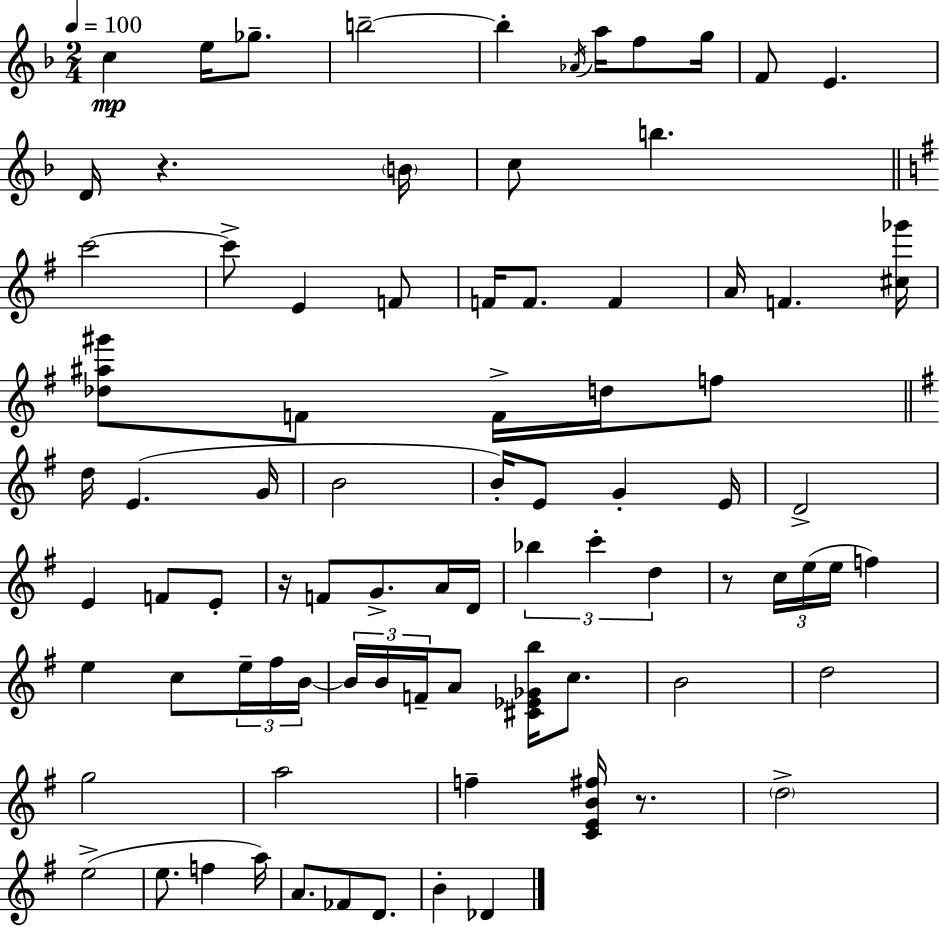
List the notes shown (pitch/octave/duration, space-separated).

C5/q E5/s Gb5/e. B5/h B5/q {Ab4/s} A5/s F5/e G5/s F4/e E4/q. D4/s R/q. B4/s C5/e B5/q. C6/h C6/e E4/q F4/e F4/s F4/e. F4/q A4/s F4/q. [C#5,Gb6]/s [Db5,A#5,G#6]/e F4/e F4/s D5/s F5/e D5/s E4/q. G4/s B4/h B4/s E4/e G4/q E4/s D4/h E4/q F4/e E4/e R/s F4/e G4/e. A4/s D4/s 3(Bb5/q C6/q D5/q) R/e 3(C5/s E5/s E5/s) F5/q E5/q C5/e 3(E5/s F#5/s B4/s) 3(B4/s B4/s F4/s) A4/e [C#4,Eb4,Gb4,B5]/s C5/e. B4/h D5/h G5/h A5/h F5/q [C4,E4,B4,F#5]/s R/e. D5/h E5/h E5/e. F5/q A5/s A4/e. Fb4/e D4/e. B4/q Db4/q